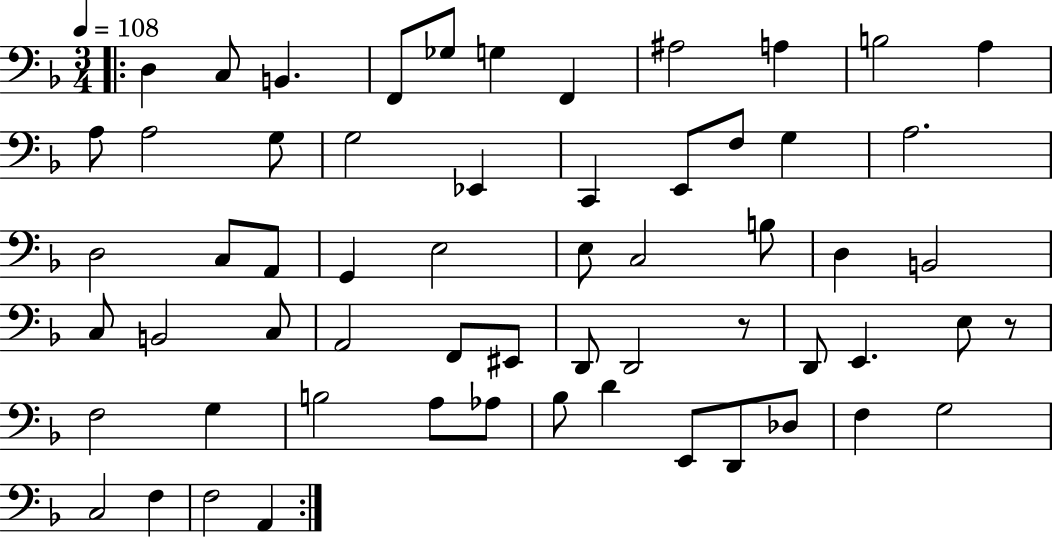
{
  \clef bass
  \numericTimeSignature
  \time 3/4
  \key f \major
  \tempo 4 = 108
  \repeat volta 2 { \bar ".|:" d4 c8 b,4. | f,8 ges8 g4 f,4 | ais2 a4 | b2 a4 | \break a8 a2 g8 | g2 ees,4 | c,4 e,8 f8 g4 | a2. | \break d2 c8 a,8 | g,4 e2 | e8 c2 b8 | d4 b,2 | \break c8 b,2 c8 | a,2 f,8 eis,8 | d,8 d,2 r8 | d,8 e,4. e8 r8 | \break f2 g4 | b2 a8 aes8 | bes8 d'4 e,8 d,8 des8 | f4 g2 | \break c2 f4 | f2 a,4 | }
}